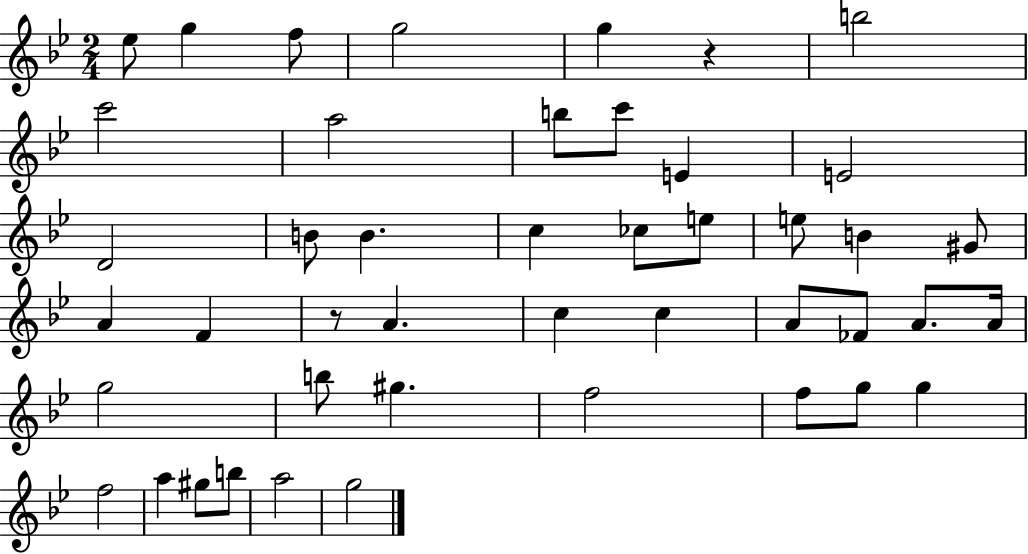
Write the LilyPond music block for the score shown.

{
  \clef treble
  \numericTimeSignature
  \time 2/4
  \key bes \major
  ees''8 g''4 f''8 | g''2 | g''4 r4 | b''2 | \break c'''2 | a''2 | b''8 c'''8 e'4 | e'2 | \break d'2 | b'8 b'4. | c''4 ces''8 e''8 | e''8 b'4 gis'8 | \break a'4 f'4 | r8 a'4. | c''4 c''4 | a'8 fes'8 a'8. a'16 | \break g''2 | b''8 gis''4. | f''2 | f''8 g''8 g''4 | \break f''2 | a''4 gis''8 b''8 | a''2 | g''2 | \break \bar "|."
}